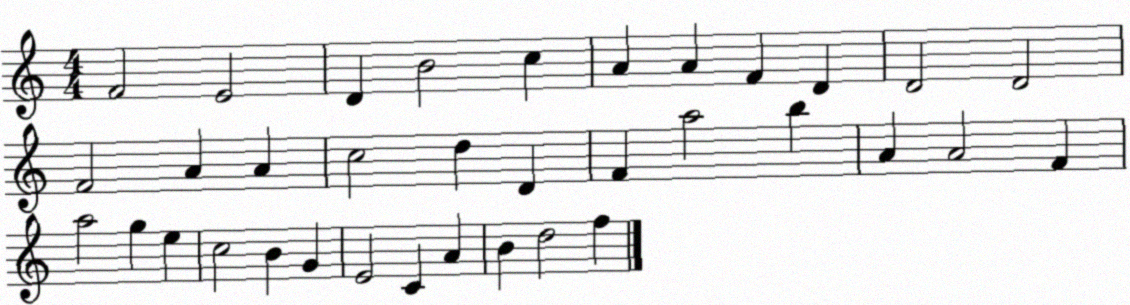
X:1
T:
M:4/4
L:1/8
K:C
F4 E4 | D2 B4 c2 | A2 A2 F2 D2 | D4 D4 |
F4 A2 A2 | c4 d2 D2 | F2 a4 b2 | A2 A4 F2 |
a4 g2 e2 | c4 B2 G2 | E4 C2 A2 | B2 d4 f2 |]